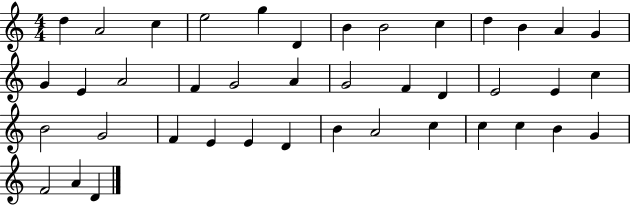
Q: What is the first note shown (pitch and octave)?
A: D5